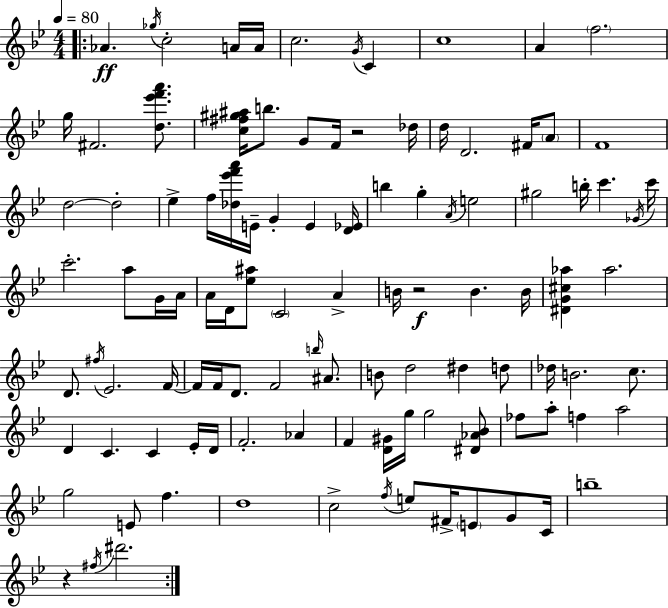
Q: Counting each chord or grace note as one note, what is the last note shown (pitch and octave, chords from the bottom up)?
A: D#6